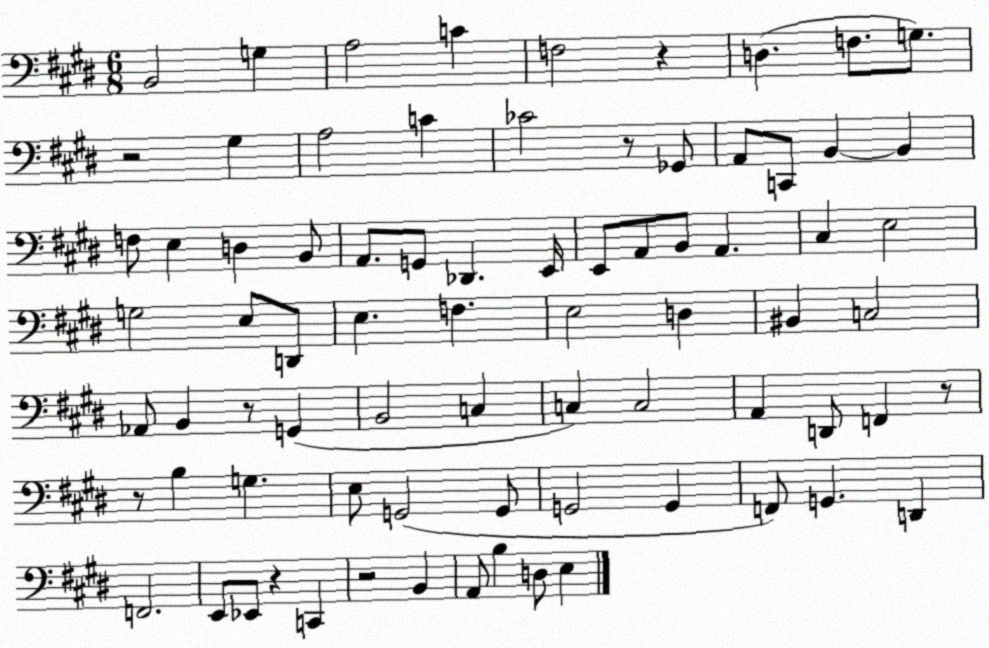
X:1
T:
M:6/8
L:1/8
K:E clef=bass
B,,4 =G,2 | A,4 =C2 | =F,4 z2 | (=D,3 =F,3/2 =G,3/2) |
z4 G,2 | A,4 =C2 | _C4 z _G,, | A,, =C,, B,,2- B,,2 |
=F, E,2 =D,2 B,, | A,,3/2 =G,, _D,,3 E,,/2 | E,, A,, B,, A,,3 | C,2 E,4 |
=G,4 E, =D,, | E,3 =F,3 | E,4 =D,2 | ^B,,2 =C,4 |
_A,, B,,2 z (=G,,2 | B,,4 =C,2 | =C,2) =C,4 | A,,2 =D,, =F,,2 z |
z B,2 =G,3 | E, (=G,,4 =G,, | =G,,4 =G,,2 | =F,,) =G,,3 =D,,2 |
=F,,6 | E,, _E,, z2 =C,,2 | z4 B,,2 | A,, B,2 =D, E,2 |]